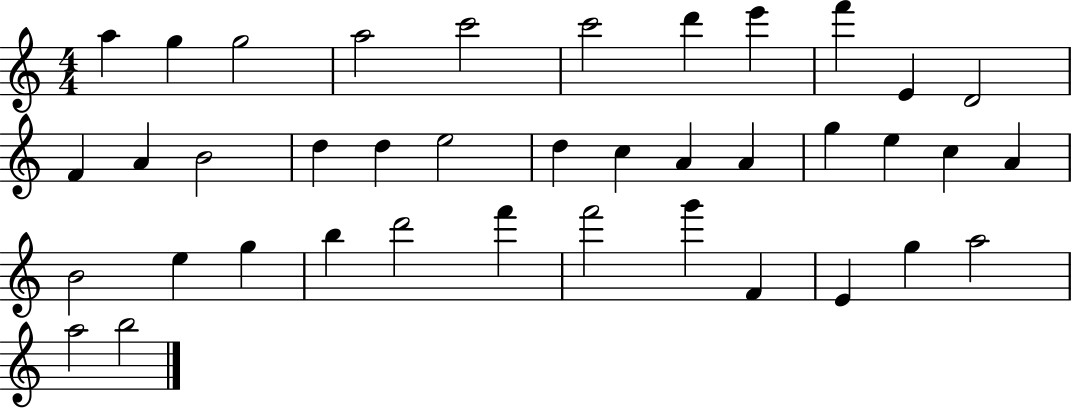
A5/q G5/q G5/h A5/h C6/h C6/h D6/q E6/q F6/q E4/q D4/h F4/q A4/q B4/h D5/q D5/q E5/h D5/q C5/q A4/q A4/q G5/q E5/q C5/q A4/q B4/h E5/q G5/q B5/q D6/h F6/q F6/h G6/q F4/q E4/q G5/q A5/h A5/h B5/h